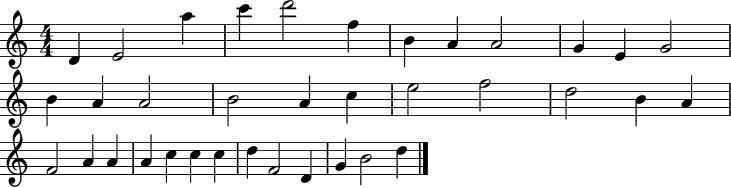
X:1
T:
M:4/4
L:1/8
K:C
D2 E4 a2 | c'2 d'4 f2 | B2 A2 A4 | G2 E2 G4 |
B2 A2 A4 | B4 A2 c2 | e4 f4 | d4 B2 A2 |
F4 A2 A2 | A2 c2 c2 c2 | d2 F4 D2 | G2 B4 d2 |]